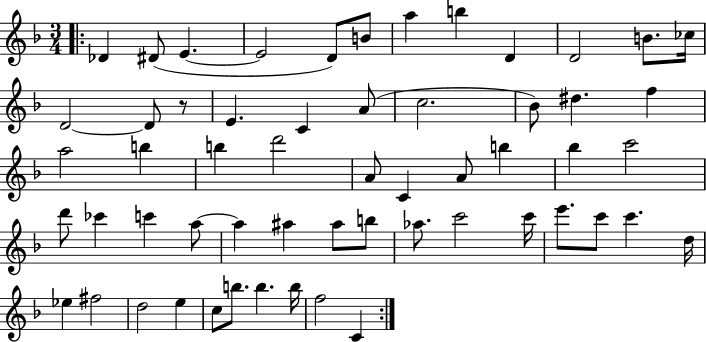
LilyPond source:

{
  \clef treble
  \numericTimeSignature
  \time 3/4
  \key f \major
  \repeat volta 2 { \bar ".|:" des'4 dis'8( e'4.~ | e'2 d'8) b'8 | a''4 b''4 d'4 | d'2 b'8. ces''16 | \break d'2~ d'8 r8 | e'4. c'4 a'8( | c''2. | bes'8) dis''4. f''4 | \break a''2 b''4 | b''4 d'''2 | a'8 c'4 a'8 b''4 | bes''4 c'''2 | \break d'''8 ces'''4 c'''4 a''8~ | a''4 ais''4 ais''8 b''8 | aes''8. c'''2 c'''16 | e'''8. c'''8 c'''4. d''16 | \break ees''4 fis''2 | d''2 e''4 | c''8 b''8. b''4. b''16 | f''2 c'4 | \break }
}